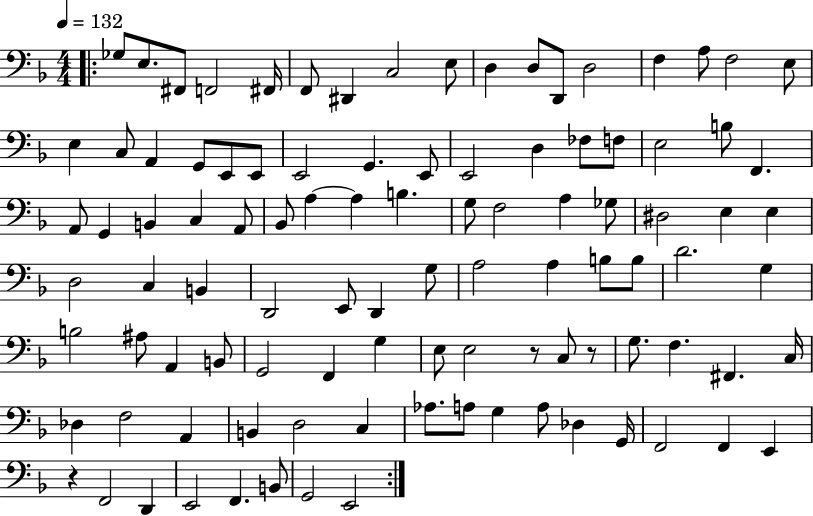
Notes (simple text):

Gb3/e E3/e. F#2/e F2/h F#2/s F2/e D#2/q C3/h E3/e D3/q D3/e D2/e D3/h F3/q A3/e F3/h E3/e E3/q C3/e A2/q G2/e E2/e E2/e E2/h G2/q. E2/e E2/h D3/q Fb3/e F3/e E3/h B3/e F2/q. A2/e G2/q B2/q C3/q A2/e Bb2/e A3/q A3/q B3/q. G3/e F3/h A3/q Gb3/e D#3/h E3/q E3/q D3/h C3/q B2/q D2/h E2/e D2/q G3/e A3/h A3/q B3/e B3/e D4/h. G3/q B3/h A#3/e A2/q B2/e G2/h F2/q G3/q E3/e E3/h R/e C3/e R/e G3/e. F3/q. F#2/q. C3/s Db3/q F3/h A2/q B2/q D3/h C3/q Ab3/e. A3/e G3/q A3/e Db3/q G2/s F2/h F2/q E2/q R/q F2/h D2/q E2/h F2/q. B2/e G2/h E2/h